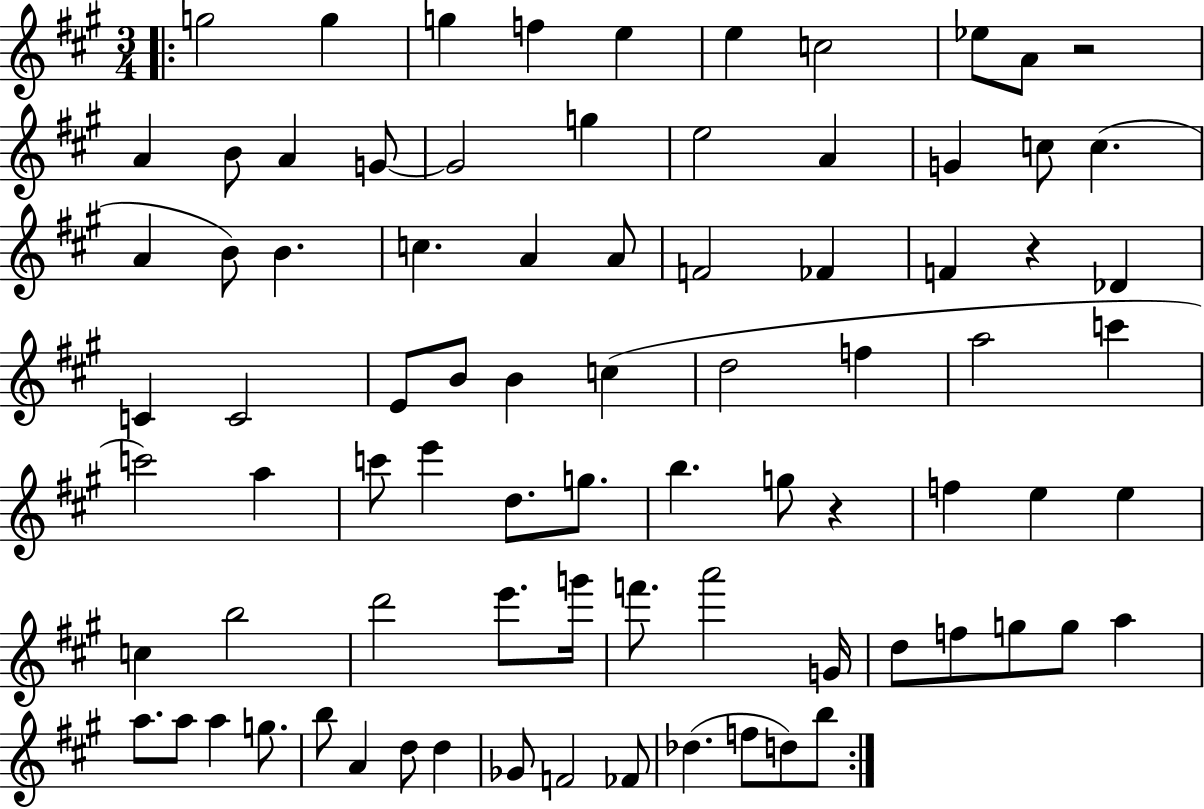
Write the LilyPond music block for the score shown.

{
  \clef treble
  \numericTimeSignature
  \time 3/4
  \key a \major
  \repeat volta 2 { \bar ".|:" g''2 g''4 | g''4 f''4 e''4 | e''4 c''2 | ees''8 a'8 r2 | \break a'4 b'8 a'4 g'8~ | g'2 g''4 | e''2 a'4 | g'4 c''8 c''4.( | \break a'4 b'8) b'4. | c''4. a'4 a'8 | f'2 fes'4 | f'4 r4 des'4 | \break c'4 c'2 | e'8 b'8 b'4 c''4( | d''2 f''4 | a''2 c'''4 | \break c'''2) a''4 | c'''8 e'''4 d''8. g''8. | b''4. g''8 r4 | f''4 e''4 e''4 | \break c''4 b''2 | d'''2 e'''8. g'''16 | f'''8. a'''2 g'16 | d''8 f''8 g''8 g''8 a''4 | \break a''8. a''8 a''4 g''8. | b''8 a'4 d''8 d''4 | ges'8 f'2 fes'8 | des''4.( f''8 d''8) b''8 | \break }
}